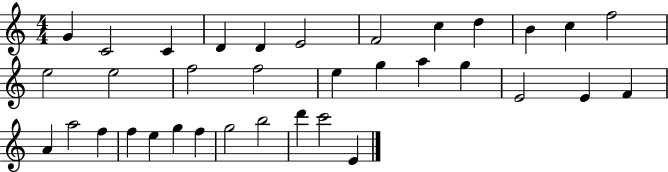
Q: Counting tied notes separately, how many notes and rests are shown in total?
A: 35